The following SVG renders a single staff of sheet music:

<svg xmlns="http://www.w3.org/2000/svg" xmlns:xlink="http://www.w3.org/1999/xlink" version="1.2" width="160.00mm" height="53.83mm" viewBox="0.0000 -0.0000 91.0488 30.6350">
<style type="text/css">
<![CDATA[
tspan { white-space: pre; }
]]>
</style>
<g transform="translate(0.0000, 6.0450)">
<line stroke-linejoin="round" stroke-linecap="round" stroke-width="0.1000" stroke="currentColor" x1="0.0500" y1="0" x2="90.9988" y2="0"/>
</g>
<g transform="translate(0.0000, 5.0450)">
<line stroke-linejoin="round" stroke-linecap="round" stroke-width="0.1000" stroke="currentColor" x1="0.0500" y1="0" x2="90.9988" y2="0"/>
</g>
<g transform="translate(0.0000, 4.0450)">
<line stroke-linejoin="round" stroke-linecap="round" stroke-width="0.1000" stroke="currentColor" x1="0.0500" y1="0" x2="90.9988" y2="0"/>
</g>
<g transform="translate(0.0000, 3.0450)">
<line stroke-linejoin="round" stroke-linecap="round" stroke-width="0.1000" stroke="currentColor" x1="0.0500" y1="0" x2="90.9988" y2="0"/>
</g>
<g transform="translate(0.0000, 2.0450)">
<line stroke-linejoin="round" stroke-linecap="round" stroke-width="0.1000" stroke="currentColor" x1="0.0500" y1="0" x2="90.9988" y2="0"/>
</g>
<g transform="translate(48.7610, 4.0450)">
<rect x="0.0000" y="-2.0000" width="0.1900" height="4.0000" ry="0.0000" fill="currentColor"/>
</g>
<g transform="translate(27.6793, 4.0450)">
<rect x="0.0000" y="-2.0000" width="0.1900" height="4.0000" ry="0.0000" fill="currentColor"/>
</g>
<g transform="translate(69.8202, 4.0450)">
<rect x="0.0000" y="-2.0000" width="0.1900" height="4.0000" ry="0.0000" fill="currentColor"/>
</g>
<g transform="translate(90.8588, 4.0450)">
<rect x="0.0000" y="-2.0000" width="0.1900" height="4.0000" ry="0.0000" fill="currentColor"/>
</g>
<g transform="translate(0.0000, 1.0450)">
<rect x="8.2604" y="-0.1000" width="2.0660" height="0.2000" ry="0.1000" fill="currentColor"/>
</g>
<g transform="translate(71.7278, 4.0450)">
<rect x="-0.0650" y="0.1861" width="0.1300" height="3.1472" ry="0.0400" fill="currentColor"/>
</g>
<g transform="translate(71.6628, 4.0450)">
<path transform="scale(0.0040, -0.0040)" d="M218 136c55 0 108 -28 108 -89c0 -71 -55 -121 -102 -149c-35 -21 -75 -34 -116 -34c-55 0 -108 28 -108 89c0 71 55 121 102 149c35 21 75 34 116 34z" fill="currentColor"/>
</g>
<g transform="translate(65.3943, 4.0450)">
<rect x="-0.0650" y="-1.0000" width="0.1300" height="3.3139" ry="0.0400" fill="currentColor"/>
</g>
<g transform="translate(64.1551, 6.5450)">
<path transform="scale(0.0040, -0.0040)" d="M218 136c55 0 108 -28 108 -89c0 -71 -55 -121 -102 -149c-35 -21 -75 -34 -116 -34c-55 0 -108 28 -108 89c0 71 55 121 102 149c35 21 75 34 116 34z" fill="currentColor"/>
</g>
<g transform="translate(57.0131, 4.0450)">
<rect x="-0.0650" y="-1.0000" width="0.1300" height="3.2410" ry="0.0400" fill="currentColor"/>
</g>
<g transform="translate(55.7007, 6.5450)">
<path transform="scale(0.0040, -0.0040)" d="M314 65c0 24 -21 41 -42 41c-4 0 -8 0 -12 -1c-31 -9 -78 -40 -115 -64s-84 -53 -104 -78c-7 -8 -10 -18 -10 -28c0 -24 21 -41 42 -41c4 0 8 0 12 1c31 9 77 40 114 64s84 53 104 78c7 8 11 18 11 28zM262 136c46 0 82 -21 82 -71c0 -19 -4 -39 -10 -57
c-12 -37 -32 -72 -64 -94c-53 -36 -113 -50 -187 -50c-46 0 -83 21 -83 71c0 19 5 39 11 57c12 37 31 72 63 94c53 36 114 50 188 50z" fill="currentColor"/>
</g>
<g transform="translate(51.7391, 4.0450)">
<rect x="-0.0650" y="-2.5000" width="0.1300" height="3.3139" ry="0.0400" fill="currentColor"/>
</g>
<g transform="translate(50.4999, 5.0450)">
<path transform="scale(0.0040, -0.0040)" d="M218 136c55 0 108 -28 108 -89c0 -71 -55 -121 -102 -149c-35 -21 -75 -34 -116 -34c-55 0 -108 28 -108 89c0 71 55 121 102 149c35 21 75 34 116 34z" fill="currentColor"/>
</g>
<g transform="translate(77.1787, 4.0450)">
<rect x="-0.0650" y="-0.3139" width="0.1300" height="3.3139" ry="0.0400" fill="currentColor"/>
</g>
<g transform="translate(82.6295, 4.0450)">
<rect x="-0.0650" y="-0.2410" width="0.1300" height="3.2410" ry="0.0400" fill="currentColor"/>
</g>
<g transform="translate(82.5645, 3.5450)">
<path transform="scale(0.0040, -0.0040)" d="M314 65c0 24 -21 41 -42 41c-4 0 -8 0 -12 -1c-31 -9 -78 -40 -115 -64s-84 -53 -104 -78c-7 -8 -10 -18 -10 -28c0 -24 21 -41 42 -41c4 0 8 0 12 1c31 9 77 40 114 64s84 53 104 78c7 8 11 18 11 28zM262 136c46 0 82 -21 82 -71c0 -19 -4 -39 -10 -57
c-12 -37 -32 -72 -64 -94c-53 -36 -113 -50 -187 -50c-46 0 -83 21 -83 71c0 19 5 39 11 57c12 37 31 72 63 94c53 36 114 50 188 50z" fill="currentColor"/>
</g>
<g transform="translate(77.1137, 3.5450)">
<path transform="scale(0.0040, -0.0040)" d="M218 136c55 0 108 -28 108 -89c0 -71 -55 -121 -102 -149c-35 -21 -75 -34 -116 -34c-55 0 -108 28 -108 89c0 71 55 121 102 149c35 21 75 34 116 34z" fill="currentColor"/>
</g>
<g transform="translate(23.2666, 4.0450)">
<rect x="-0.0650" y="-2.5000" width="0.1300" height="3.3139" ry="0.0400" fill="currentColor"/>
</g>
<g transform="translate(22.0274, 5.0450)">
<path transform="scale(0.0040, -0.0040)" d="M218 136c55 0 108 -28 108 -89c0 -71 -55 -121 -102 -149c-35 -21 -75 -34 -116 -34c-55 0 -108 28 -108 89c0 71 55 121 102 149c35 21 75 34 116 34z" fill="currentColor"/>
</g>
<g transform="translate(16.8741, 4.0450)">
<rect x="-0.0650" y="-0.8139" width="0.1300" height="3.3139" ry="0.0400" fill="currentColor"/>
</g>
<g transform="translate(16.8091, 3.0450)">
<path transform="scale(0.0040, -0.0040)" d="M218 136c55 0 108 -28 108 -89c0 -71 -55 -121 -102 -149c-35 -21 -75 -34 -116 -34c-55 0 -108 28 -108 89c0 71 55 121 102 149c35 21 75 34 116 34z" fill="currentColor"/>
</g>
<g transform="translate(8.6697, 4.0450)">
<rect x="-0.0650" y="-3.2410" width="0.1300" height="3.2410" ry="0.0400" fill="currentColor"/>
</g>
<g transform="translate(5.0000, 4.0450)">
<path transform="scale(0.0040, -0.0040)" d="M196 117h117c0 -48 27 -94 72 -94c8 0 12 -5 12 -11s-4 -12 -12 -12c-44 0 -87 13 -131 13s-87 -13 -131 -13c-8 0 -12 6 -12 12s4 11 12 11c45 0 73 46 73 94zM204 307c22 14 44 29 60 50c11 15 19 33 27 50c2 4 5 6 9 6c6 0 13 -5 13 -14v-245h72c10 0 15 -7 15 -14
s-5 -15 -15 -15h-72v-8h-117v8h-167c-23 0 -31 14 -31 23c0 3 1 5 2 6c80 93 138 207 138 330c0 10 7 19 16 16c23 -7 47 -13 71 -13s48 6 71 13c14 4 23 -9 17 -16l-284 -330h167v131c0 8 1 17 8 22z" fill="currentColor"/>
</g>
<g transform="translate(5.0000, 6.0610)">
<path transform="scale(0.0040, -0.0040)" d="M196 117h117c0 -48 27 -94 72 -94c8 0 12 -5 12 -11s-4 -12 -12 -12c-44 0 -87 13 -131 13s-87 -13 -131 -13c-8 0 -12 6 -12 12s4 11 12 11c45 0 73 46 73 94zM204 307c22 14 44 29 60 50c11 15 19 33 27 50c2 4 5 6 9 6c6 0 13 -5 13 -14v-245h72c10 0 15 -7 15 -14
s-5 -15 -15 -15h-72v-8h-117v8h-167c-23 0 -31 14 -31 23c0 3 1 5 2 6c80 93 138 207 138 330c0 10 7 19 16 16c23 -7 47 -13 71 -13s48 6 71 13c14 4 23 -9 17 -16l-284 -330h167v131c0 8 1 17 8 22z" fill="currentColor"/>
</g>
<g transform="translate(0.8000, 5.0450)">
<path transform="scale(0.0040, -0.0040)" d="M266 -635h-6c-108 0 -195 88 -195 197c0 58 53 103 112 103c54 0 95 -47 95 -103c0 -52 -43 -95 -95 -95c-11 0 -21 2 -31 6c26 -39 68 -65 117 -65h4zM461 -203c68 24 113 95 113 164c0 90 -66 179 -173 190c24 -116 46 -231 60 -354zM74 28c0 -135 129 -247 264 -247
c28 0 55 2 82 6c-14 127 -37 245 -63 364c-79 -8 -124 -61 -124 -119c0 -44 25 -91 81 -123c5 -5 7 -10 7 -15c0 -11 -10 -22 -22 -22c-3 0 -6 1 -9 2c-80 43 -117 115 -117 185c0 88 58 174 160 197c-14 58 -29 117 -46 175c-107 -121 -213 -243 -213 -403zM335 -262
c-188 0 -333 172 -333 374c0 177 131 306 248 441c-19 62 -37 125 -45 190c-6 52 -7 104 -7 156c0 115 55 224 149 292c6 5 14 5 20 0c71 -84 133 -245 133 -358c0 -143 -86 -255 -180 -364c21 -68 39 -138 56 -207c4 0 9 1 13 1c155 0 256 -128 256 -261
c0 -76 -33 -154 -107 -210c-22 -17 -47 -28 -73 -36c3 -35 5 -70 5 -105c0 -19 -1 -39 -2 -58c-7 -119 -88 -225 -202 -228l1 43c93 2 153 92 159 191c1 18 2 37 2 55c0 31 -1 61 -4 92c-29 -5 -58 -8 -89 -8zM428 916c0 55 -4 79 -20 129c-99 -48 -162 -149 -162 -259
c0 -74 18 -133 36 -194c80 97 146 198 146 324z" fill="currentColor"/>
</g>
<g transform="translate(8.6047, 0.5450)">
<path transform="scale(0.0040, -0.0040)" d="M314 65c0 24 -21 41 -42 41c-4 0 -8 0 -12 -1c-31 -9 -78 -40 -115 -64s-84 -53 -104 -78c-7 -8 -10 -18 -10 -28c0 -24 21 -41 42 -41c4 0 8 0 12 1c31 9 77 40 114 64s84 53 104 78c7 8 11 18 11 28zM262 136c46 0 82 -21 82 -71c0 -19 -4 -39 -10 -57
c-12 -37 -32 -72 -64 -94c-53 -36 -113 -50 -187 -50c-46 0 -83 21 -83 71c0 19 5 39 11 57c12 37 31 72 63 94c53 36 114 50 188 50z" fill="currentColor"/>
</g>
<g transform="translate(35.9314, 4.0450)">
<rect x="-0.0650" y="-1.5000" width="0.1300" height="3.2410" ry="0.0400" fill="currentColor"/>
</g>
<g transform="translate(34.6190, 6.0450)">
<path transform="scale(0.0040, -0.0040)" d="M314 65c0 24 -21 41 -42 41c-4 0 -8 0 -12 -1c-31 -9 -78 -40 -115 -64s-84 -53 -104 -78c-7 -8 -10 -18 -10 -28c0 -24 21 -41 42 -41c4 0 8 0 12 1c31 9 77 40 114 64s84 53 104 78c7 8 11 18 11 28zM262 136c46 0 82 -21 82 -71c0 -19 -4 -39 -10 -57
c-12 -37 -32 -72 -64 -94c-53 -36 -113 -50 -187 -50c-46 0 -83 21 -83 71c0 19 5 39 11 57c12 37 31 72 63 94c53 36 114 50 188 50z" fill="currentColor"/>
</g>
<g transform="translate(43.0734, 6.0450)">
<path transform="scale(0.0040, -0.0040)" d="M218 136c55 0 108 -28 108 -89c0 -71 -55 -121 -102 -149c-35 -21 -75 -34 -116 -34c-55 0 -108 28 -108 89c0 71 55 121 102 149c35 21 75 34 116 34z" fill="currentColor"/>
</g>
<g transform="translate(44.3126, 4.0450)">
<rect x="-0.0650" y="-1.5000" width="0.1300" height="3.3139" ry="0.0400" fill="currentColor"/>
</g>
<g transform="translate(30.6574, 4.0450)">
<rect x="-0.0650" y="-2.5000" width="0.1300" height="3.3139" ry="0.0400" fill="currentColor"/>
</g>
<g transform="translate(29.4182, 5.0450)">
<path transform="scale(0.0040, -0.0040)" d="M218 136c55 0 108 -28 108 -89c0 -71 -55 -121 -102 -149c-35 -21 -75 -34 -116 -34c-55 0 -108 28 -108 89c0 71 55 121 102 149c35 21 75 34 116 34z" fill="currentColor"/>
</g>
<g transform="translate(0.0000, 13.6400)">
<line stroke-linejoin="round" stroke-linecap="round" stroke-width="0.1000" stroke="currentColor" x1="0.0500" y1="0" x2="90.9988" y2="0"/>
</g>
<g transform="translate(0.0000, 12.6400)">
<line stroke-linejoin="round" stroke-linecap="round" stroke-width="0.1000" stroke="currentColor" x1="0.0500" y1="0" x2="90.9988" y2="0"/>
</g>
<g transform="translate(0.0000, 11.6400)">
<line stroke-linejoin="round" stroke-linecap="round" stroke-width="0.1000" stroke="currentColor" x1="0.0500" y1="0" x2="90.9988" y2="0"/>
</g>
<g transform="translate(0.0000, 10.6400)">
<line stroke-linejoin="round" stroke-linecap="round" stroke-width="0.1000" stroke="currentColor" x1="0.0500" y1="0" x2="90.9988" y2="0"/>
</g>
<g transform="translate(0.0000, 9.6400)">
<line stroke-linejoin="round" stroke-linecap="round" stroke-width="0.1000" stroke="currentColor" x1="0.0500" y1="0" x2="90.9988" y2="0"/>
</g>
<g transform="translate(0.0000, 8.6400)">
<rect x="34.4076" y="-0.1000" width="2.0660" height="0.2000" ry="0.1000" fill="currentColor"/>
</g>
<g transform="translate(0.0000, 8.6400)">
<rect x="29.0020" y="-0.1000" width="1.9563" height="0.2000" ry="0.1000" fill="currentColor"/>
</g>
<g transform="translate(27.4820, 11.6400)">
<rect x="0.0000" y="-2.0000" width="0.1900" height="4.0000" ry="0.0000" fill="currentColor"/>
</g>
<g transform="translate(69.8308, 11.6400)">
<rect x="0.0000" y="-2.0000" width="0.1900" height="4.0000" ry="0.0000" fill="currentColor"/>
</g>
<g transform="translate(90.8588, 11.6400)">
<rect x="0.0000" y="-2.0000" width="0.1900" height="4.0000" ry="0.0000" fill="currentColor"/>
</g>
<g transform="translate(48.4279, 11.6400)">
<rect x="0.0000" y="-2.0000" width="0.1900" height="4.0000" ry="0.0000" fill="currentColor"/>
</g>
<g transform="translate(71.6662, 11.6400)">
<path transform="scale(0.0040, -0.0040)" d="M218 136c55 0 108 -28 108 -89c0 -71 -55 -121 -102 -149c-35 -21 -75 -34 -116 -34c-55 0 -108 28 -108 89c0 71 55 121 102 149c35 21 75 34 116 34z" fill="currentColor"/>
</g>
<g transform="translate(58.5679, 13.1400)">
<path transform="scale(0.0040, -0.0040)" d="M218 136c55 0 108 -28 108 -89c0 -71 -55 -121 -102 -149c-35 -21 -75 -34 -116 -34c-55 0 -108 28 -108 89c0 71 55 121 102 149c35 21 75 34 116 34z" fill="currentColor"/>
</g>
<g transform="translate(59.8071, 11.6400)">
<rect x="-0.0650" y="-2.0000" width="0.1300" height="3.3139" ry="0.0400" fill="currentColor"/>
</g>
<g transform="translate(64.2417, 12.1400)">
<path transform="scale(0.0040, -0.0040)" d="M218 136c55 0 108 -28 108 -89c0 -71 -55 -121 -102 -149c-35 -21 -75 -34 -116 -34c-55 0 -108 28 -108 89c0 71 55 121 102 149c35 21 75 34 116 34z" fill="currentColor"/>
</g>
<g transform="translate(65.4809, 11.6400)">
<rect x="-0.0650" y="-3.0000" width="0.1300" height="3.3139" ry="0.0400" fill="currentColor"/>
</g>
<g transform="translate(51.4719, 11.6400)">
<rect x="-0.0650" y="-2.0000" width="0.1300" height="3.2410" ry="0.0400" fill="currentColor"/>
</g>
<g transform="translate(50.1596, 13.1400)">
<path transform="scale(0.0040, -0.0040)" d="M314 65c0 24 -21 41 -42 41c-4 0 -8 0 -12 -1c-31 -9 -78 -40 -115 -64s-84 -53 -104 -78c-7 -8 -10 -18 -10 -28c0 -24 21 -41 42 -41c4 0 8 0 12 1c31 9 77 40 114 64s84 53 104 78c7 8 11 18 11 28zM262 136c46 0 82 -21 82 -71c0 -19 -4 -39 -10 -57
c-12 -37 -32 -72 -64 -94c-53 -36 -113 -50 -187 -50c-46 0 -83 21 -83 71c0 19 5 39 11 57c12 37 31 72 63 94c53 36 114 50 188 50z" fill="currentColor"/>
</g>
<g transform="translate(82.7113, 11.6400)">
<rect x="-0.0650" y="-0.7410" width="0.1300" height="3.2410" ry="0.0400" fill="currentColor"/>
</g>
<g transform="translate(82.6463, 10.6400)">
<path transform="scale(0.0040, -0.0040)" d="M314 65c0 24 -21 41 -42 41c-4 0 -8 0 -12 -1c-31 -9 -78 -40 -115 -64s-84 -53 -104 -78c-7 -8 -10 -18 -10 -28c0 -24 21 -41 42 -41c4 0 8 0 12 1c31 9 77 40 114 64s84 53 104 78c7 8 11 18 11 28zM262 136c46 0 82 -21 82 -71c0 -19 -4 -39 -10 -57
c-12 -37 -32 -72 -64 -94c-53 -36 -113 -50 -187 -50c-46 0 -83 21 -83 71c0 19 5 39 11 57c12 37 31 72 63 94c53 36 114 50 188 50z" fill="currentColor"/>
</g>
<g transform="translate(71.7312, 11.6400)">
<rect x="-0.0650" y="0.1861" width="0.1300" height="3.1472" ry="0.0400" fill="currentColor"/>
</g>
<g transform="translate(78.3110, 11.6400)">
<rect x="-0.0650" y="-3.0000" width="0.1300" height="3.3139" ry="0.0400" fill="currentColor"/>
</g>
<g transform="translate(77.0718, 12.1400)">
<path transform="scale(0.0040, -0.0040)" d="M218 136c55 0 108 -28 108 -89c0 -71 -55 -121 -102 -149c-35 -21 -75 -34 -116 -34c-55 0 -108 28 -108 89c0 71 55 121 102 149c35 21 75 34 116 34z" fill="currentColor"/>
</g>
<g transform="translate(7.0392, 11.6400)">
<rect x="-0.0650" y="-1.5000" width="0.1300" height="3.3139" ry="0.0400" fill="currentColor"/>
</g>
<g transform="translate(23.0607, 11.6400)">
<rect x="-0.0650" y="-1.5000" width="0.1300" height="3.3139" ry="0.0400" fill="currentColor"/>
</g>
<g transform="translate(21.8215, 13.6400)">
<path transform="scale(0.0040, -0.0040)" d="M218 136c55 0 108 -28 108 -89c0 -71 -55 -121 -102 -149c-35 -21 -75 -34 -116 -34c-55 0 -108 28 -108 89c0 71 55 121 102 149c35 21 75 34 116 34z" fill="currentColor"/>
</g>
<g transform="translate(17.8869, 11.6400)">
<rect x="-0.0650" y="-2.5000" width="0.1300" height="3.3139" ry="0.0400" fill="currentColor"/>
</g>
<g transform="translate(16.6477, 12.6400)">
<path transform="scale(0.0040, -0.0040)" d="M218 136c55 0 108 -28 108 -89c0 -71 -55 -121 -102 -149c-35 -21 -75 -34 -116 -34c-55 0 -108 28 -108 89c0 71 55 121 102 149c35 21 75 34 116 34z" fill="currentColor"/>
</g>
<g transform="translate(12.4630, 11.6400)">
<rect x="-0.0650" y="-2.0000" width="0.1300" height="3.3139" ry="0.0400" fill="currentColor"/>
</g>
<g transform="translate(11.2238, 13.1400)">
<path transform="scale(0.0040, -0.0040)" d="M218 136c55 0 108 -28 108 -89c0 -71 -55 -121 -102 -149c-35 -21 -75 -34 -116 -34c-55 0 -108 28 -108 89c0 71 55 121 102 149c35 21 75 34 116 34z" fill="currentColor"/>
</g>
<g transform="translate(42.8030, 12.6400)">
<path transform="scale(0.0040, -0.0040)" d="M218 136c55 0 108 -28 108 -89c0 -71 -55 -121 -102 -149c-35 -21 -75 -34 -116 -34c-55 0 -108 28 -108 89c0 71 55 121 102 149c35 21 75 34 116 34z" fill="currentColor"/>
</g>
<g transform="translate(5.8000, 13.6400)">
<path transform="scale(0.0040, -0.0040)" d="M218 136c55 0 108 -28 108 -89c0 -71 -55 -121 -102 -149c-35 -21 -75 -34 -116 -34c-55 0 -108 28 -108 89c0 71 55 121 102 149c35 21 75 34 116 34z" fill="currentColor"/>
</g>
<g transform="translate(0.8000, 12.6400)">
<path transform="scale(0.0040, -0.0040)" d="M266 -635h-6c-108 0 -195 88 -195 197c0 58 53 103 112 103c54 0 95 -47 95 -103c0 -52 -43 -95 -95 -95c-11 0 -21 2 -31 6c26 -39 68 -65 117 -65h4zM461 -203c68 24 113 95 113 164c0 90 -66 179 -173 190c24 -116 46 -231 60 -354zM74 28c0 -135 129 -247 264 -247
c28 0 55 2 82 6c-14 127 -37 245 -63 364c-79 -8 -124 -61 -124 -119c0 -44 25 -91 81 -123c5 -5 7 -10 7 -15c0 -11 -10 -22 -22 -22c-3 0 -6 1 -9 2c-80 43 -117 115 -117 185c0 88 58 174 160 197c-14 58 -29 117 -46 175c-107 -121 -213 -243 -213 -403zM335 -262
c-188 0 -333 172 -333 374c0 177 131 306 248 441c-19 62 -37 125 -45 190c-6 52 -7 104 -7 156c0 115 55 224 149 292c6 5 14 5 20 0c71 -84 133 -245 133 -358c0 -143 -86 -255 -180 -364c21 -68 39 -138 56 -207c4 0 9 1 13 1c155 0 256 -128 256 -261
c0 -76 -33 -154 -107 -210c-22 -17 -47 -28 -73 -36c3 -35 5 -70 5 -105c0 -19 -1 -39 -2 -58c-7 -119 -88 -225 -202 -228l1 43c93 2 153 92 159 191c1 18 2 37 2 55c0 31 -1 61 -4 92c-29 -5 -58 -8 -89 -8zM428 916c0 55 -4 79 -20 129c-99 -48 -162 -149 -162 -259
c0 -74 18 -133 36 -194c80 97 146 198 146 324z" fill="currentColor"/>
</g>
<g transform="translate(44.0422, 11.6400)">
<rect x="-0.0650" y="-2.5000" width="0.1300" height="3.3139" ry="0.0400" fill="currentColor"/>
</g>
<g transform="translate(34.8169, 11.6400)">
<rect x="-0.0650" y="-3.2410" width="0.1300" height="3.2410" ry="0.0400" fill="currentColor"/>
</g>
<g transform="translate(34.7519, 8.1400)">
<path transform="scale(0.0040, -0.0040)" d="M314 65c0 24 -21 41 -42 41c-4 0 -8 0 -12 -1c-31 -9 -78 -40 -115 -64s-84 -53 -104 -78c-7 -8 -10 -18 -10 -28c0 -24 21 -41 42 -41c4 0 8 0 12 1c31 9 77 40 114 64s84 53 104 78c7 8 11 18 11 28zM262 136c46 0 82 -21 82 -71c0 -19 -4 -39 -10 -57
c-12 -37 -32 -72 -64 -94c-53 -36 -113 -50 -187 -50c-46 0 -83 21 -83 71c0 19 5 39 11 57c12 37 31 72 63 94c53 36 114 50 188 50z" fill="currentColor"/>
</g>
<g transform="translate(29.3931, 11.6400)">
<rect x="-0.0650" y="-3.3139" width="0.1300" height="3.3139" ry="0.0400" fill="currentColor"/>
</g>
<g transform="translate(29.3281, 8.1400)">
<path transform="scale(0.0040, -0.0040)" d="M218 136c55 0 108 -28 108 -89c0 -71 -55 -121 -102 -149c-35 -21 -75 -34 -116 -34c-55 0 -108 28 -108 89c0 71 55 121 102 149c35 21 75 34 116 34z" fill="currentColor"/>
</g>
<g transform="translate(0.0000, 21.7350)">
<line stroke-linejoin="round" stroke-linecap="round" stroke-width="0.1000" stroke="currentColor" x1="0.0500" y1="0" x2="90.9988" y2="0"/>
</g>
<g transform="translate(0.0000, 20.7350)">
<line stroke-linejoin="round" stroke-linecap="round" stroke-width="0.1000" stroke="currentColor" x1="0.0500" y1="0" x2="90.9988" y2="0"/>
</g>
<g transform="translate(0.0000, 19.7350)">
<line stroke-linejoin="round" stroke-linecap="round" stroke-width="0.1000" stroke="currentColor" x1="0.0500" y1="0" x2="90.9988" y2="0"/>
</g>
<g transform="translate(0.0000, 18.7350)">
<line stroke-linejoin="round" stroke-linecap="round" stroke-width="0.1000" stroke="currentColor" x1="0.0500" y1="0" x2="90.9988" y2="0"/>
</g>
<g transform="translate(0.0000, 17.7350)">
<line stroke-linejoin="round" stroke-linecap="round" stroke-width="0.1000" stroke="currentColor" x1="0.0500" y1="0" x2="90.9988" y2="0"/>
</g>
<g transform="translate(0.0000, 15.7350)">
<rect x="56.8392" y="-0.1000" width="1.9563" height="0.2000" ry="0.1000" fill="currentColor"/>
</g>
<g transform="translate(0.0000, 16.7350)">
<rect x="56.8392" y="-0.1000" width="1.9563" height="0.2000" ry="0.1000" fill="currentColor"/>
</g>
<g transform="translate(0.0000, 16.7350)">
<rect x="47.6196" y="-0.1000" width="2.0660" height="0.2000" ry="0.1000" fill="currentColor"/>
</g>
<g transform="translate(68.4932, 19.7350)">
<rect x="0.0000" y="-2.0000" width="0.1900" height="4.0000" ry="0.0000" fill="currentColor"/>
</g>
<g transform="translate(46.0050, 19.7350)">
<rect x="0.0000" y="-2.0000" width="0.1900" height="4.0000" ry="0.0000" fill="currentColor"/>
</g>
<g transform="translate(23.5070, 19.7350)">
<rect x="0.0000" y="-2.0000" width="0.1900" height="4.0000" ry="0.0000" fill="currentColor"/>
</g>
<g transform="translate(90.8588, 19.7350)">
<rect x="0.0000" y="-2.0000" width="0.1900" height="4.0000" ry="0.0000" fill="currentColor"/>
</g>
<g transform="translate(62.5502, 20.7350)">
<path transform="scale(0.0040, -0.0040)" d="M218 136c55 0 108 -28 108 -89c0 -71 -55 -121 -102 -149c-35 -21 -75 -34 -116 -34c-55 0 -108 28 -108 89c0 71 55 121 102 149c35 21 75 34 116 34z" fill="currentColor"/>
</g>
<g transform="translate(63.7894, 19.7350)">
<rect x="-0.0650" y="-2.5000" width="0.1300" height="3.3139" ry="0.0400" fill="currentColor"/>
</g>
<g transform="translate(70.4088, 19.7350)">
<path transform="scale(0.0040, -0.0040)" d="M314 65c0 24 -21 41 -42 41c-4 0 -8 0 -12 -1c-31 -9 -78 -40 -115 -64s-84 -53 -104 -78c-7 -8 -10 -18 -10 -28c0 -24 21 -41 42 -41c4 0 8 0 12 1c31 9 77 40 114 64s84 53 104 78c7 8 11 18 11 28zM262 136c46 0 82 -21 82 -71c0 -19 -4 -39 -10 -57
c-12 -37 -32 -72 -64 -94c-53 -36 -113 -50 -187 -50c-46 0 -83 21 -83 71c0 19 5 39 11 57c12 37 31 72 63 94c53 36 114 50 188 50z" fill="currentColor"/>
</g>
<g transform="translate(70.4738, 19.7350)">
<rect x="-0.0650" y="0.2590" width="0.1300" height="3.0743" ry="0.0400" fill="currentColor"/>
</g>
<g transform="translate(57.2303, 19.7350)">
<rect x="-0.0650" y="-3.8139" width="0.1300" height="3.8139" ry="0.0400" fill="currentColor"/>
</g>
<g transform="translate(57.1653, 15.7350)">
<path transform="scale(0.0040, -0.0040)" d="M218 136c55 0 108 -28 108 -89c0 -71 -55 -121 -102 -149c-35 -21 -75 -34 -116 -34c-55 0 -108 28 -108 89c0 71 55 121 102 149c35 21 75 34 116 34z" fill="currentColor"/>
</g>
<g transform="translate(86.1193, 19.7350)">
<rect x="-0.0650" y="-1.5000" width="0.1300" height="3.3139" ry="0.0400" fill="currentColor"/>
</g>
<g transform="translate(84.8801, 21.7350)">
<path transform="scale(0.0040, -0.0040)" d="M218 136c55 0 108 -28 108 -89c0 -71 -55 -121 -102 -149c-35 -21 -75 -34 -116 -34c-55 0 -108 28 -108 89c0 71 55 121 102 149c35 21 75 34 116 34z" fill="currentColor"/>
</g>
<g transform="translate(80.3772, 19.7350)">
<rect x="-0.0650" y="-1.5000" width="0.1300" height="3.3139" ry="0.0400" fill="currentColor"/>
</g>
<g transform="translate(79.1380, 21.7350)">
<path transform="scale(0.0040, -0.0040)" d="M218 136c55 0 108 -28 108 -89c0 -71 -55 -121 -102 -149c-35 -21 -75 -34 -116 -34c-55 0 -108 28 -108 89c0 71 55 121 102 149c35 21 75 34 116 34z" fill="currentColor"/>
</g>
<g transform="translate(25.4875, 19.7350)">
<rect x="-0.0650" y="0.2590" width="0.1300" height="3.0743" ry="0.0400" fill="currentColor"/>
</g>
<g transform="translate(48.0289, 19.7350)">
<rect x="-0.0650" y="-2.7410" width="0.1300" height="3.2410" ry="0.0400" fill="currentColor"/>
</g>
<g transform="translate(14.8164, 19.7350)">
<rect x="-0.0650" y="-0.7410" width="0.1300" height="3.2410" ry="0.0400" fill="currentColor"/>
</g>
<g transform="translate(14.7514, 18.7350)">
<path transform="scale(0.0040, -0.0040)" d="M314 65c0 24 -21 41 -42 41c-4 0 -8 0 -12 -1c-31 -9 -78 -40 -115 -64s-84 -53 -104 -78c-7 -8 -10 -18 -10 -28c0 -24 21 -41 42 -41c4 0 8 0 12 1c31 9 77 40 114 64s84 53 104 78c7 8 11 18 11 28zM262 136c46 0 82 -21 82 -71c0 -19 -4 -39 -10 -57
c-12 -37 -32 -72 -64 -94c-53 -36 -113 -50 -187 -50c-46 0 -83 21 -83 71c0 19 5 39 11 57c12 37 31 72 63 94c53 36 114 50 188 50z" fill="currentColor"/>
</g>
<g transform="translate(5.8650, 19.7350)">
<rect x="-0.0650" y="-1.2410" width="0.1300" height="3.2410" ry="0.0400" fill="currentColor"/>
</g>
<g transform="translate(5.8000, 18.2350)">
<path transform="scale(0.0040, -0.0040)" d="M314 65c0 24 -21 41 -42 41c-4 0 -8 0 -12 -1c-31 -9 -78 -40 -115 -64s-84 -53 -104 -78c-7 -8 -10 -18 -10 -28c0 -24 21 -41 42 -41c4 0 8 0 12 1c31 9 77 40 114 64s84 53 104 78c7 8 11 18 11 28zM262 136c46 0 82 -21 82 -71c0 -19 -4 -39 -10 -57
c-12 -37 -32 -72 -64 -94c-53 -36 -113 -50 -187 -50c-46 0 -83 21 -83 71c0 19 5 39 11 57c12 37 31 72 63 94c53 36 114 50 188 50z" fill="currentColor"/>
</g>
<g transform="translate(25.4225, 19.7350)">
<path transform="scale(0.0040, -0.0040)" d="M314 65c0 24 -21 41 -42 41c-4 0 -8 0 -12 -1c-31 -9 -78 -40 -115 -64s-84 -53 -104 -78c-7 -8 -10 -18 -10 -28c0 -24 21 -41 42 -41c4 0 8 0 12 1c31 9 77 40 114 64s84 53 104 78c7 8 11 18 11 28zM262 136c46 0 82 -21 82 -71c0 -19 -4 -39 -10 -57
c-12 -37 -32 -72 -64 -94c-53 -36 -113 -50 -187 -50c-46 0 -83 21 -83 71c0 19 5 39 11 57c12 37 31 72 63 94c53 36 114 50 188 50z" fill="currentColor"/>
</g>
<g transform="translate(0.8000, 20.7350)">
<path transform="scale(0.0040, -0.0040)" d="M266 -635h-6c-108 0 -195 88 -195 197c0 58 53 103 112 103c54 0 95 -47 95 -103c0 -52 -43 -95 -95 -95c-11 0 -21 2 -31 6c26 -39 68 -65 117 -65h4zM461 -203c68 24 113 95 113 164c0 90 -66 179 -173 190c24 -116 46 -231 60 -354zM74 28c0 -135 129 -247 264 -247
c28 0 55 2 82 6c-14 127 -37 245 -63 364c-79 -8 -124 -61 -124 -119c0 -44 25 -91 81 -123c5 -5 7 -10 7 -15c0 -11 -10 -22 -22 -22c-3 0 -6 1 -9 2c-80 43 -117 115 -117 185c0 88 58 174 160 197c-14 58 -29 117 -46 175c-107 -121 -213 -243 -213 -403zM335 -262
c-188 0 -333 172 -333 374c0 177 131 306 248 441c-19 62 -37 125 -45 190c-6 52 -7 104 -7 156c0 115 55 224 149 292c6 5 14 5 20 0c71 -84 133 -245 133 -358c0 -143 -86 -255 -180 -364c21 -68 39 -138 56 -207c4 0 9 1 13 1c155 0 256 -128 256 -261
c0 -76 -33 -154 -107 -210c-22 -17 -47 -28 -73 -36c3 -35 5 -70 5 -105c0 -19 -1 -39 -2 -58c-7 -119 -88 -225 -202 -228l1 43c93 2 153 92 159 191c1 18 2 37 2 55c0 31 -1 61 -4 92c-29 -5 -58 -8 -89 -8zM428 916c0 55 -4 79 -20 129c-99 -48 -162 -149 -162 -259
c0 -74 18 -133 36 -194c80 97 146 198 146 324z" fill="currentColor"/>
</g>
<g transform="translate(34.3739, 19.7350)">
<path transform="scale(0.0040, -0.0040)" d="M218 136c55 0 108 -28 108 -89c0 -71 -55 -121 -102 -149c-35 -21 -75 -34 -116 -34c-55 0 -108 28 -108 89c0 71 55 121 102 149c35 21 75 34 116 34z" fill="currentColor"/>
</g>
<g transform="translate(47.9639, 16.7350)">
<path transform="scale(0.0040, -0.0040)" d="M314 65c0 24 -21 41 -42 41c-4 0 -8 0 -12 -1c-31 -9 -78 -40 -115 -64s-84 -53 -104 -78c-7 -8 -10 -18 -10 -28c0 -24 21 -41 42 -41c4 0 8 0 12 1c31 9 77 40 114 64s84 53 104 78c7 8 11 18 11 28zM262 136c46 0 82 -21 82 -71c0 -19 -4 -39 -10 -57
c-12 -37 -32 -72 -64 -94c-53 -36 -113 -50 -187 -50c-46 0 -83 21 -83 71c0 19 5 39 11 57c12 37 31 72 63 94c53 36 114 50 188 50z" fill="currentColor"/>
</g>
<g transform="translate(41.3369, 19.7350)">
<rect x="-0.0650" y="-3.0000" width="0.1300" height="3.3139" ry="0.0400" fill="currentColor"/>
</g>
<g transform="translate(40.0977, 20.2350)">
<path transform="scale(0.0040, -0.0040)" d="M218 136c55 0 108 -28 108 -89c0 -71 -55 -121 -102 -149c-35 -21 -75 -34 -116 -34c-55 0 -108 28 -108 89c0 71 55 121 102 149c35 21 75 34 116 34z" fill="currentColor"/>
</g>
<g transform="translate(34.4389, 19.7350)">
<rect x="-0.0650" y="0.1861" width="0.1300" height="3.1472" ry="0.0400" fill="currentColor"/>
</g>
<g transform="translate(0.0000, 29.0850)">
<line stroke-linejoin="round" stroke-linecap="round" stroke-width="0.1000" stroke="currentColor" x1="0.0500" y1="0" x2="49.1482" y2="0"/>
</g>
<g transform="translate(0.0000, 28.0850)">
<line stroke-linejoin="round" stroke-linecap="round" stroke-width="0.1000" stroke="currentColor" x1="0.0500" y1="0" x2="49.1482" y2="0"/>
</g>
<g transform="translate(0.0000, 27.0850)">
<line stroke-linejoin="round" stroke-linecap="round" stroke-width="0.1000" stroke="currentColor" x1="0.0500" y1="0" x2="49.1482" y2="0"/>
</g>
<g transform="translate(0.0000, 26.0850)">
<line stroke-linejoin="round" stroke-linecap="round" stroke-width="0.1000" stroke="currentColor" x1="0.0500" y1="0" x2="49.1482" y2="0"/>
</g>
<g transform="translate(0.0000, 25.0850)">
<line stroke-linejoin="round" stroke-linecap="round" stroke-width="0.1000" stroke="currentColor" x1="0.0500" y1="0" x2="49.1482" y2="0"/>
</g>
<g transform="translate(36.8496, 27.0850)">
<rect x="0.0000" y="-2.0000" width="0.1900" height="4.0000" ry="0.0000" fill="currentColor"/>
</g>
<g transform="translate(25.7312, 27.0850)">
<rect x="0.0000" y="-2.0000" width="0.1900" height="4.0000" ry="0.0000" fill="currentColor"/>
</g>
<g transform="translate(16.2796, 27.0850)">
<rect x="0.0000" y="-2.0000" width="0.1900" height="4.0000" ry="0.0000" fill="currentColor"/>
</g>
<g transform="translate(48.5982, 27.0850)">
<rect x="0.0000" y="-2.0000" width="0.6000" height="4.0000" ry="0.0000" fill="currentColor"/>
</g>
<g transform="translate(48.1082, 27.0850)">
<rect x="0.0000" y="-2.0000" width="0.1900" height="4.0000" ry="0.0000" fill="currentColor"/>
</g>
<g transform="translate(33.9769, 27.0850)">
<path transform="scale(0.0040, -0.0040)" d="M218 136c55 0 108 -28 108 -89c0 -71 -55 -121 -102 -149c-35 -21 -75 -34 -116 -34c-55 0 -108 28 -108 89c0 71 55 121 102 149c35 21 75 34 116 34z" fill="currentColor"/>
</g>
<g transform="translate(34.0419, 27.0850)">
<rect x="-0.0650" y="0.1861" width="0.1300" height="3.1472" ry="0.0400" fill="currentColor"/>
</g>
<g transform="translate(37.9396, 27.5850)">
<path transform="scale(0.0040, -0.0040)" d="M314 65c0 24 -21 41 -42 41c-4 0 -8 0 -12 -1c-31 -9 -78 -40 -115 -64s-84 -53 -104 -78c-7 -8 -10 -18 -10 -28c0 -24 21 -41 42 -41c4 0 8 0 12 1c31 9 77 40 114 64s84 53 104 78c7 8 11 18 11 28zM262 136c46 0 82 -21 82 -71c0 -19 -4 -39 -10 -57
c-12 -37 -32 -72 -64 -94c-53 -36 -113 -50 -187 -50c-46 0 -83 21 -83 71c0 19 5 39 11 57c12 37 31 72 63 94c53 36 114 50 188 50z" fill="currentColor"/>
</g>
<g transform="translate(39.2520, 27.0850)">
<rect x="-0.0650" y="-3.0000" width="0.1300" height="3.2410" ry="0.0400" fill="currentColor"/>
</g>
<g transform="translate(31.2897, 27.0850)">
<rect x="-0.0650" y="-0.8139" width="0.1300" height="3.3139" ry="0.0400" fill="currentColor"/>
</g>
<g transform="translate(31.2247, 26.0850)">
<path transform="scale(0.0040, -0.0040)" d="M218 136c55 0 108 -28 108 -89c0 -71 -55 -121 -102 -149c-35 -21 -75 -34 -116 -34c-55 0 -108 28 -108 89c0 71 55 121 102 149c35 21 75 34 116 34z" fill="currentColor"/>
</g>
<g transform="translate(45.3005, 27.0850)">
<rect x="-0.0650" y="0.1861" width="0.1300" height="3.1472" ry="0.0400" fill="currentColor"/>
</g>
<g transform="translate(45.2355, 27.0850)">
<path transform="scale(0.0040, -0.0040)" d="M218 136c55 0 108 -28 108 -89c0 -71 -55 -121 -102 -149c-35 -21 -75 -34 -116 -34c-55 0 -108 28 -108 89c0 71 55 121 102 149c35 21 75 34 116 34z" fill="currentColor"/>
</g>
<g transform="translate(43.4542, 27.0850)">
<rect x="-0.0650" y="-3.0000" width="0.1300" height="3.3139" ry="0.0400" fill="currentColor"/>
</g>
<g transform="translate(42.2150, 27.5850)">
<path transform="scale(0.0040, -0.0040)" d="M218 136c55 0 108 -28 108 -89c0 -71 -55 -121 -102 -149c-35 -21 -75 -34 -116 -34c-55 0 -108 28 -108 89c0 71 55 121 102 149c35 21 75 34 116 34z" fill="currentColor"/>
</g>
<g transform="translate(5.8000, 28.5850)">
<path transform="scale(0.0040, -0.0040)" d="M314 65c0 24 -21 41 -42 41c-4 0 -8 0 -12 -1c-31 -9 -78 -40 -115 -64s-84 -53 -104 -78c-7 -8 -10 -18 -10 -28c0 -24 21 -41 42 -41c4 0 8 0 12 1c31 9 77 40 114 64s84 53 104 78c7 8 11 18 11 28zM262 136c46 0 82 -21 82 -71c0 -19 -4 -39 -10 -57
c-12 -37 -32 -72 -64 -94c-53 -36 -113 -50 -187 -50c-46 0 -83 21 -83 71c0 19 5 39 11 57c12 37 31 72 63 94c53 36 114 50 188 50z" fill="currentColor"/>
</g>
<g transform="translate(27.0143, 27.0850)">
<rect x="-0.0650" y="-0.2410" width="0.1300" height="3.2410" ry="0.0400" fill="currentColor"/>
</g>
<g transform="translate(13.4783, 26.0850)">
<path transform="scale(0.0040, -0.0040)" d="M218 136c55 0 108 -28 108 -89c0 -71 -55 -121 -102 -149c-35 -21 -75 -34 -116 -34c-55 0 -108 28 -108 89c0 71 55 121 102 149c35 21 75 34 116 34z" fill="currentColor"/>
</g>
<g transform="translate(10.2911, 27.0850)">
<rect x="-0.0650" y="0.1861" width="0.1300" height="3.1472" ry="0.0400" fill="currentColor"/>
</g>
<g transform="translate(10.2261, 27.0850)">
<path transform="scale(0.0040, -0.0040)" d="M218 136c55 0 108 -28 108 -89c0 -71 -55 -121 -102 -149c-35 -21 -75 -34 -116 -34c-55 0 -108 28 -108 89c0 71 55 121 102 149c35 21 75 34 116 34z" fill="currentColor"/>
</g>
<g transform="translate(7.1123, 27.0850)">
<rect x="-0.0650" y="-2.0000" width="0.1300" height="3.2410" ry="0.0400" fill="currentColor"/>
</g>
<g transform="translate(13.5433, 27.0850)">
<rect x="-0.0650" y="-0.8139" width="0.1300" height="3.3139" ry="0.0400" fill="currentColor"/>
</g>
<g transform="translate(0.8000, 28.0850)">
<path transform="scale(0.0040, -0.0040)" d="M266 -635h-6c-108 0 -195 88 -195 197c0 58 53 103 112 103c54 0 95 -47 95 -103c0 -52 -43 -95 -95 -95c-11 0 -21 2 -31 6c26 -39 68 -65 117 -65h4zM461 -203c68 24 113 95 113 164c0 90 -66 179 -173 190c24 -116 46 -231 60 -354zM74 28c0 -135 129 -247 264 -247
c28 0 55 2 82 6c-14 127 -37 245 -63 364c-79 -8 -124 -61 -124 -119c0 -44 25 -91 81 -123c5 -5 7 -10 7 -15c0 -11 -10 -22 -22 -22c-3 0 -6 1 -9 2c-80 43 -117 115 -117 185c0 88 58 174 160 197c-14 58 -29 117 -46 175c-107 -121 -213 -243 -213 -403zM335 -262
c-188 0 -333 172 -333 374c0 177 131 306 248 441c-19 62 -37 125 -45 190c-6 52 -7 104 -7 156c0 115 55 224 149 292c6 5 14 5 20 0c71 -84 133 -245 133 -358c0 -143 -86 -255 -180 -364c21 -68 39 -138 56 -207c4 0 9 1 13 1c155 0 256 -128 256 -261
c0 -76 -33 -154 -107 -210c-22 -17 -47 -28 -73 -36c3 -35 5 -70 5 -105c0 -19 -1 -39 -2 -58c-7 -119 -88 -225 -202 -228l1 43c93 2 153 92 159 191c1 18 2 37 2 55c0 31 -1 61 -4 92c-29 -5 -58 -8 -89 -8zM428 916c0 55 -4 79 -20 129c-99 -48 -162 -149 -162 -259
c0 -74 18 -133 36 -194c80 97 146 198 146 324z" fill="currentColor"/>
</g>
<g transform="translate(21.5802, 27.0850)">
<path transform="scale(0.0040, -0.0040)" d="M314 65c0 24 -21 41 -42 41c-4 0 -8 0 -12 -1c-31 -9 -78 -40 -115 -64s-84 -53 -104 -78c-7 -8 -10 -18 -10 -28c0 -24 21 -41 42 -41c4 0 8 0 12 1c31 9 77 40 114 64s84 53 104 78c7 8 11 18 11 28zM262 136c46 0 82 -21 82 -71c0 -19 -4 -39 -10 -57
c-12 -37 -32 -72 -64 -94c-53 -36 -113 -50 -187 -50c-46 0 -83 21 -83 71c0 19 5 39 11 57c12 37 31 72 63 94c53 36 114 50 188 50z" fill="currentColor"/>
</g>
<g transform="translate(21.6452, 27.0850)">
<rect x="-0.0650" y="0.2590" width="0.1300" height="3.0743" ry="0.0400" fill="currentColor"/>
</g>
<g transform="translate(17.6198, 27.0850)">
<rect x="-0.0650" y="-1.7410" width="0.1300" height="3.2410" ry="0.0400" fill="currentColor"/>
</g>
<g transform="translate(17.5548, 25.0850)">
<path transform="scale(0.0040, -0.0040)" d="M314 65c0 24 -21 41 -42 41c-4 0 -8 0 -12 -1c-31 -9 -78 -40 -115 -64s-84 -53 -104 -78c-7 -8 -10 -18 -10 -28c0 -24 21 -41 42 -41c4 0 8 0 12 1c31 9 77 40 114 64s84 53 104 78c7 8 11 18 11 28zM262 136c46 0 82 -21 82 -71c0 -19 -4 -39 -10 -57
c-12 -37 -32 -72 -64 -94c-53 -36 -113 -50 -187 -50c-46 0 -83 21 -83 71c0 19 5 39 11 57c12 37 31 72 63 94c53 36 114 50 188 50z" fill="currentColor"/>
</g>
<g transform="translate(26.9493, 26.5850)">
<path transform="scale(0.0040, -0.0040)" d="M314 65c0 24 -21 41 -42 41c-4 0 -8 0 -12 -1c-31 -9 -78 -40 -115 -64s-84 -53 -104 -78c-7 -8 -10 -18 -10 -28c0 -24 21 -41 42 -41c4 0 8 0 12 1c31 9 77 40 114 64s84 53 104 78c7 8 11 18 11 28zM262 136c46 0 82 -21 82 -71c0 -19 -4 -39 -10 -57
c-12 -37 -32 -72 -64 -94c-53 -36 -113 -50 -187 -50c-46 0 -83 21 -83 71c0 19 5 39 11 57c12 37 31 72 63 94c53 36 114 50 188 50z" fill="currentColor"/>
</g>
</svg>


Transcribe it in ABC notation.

X:1
T:
M:4/4
L:1/8
K:C
b4 d2 G2 | G2 E4 E2 | G2 D4 D2 | B2 c2 c4 |
E2 F2 G2 E2 | b2 b4 G2 | F4 F2 A2 | B2 A2 d4 |
e4 d4 | B4 B2 A2 | a4 c'2 G2 | B4 E2 E2 |
F4 B2 d2 | f4 B4 | c4 d2 B2 | A4 A2 B2 |]